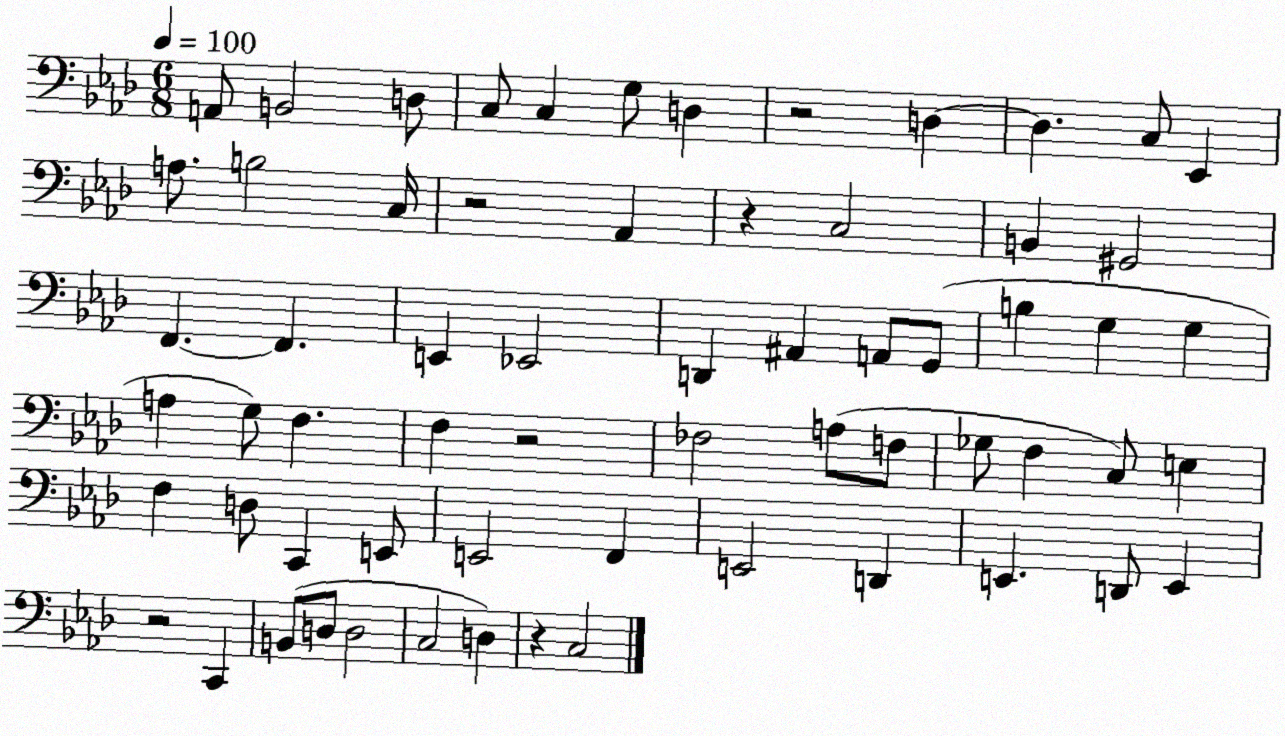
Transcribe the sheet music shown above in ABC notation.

X:1
T:
M:6/8
L:1/8
Q:1/4=100
K:Ab clef=bass
=A,, =B,,4 =D, | C, C,2 G, =D,2 | z4 =D,2- | =D,3 C, E,,2 |
=A,3/2 =B,4 C,/2 | z4 A,,2 | z2 C,4 | =B,,2 ^G,,4 |
F,,3- F,,3 | =E,,2 _E,,4 | =D,,2 ^A,,2 =A,, (G,, | =B,2 G,2 G,2 |
=A,2 G,) F,3 | F,2 z4 | _F,4 (=A, =F, | _G, F,2 C,) =E,2 |
F,2 =D, C,,2 =E,, | =E,,4 F,,2 | =E,,4 =D,,2 | =E,,3 =D,, =E,,2 |
z4 C,,2 | (=B,, =D, =D,4 | C,4 =D,2) | z2 C,4 |]